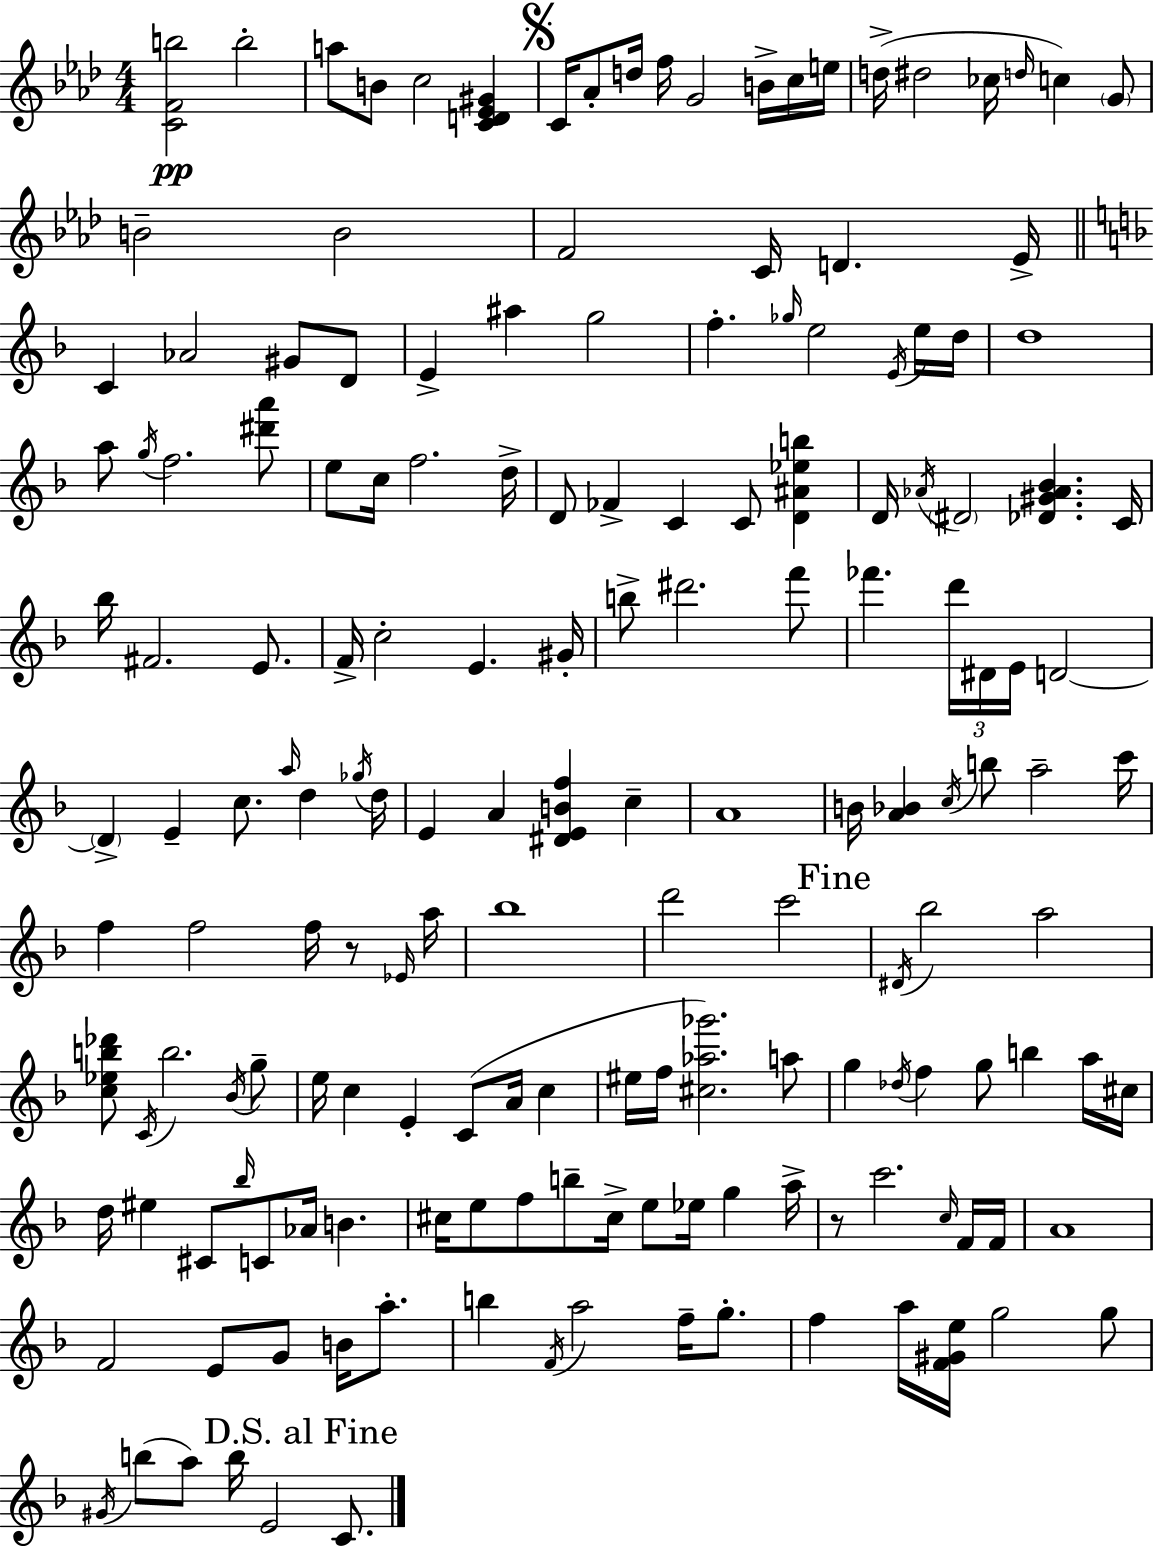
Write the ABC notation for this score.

X:1
T:
M:4/4
L:1/8
K:Ab
!pp![CF=b]4 .=b4 | =a =B c4 [C=DE^G]2 !segno!| C/2 .A =d/2 f/2 G4 !accent!=B/2 c/2 =e/2 | (!accent!=d/2 ^d4 _c/2 {=d/2} =c2) G |
!tenuto!=B4 =B4 | F4 C/2 =D3 !accent!E/2 ||
K:F
C2 _A4 ^G D | !accent!E2 ^a2 g4 | .f3 {_g/2} e4 {/E/2} e/2 d/2 | d8 |
a {/g/2} f6 [^d'a'] | e c/2 f6 !accent!d/2 | D !accent!_F2 C2 C [D^A_e=b]2 | D/2 {/_A/2} ^D4 [_D^G_AB]3 C/2 |
b/2 ^F6 E3/2 | !accent!F/2 .c4 E3 .^G/2 | !accent!=b ^d'6 f' | _f'3 (3d'/2 ^D/2 E/2 =D4- |
!accent!D2 !tenuto!E2 c3/2 {a/2} d2 {/_g/2} d/2 | E2 A2 [^DE=Bf]2 !tenuto!c2 | A8 | =B/2 [A_B]2 {/c/2} =b !tenuto!a4 c'/2 |
f2 f4 f/2 z {_E/2} a/2 | b8 | d'4 c'4 "^Fine"| {/^D/2} b4 a4 |
[c_e=b_d'] {/C/2} =b6 {/_B/2} !tenuto!g | e/2 c2 .E2 (C A/2 c2 | ^e/2 f/2 [^c_a_g']6) =a | g2 {/_d/2} f2 g =b2 a/2 ^c/2 |
d/2 ^e2 ^C {b/2} =C _A/2 =B3 | ^c/2 e f !tenuto!=b !accent!^c/2 e _e/2 g2 !accent!a/2 | z c'6 {c/2} F/2 F/2 | A8 |
F4 E G =B/2 .a3/2 | =b2 {/F/2} a4 !tenuto!f/2 .g3/2 | f2 a/2 [F^Ge]/2 =g4 =g | {/^G/2} (=b a) =b/2 E4 C3/2 "^D.S. al Fine"|]